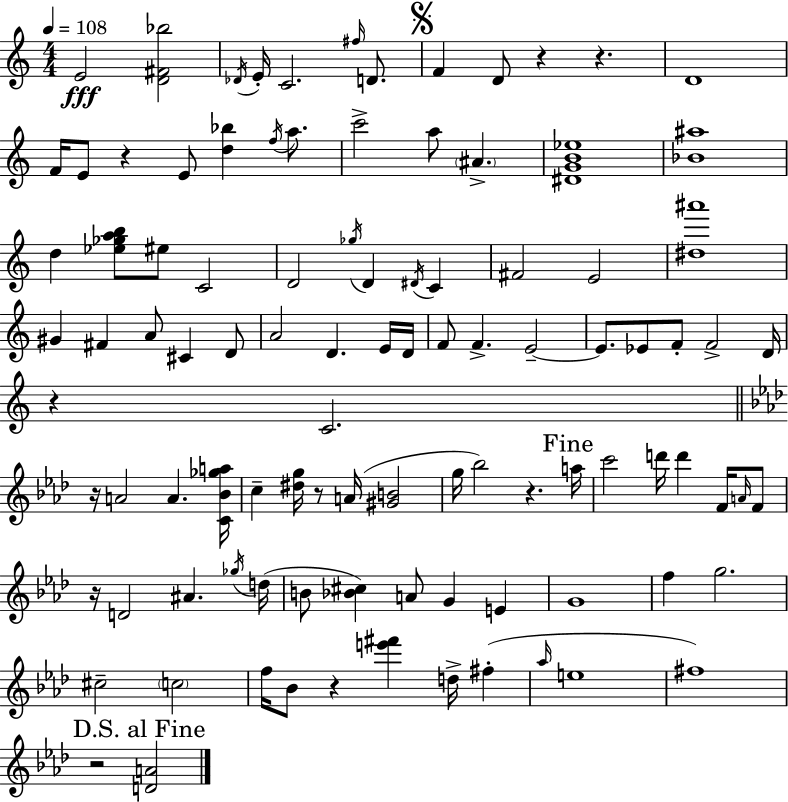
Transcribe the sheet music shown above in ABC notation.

X:1
T:
M:4/4
L:1/8
Q:1/4=108
K:C
!fff!E4 [D^F_b]4 | {/_D/2} .E/2 C6 {^f/2} =D3/2 !segno!| F2 D z2 z3 | D8 |
F/2 E z2 E [d_b]2 {/f/2} a3/2 | !accent!c'4 a !accent!^A3 | [^DGB_e]8 | [_B^a]8 |
d2 [_e_gab] ^e C4 | D4 {/_g/2} D2 {/^D/2} C2 | ^F4 E4 | [^d^a']8 |
^G2 ^F2 A ^C2 D | A4 D3 E/2 D/2 | F !accent!F3 !tenuto!E4- | E3/2 _E .F !accent!F4 D/2 |
z2 C6 ||
K:Ab
z/2 =A4 =A3 [CB_g=a]/2 | !tenuto!c2 [^dg]/2 z (=A/2 [^G=B]4 | g/2 b4) z3 =a/2 "^Fine"| c'4 =d'/2 =d'2 F/2 {=A/2} F |
z/2 =D4 ^A3 {/_g/2} (=d/2 | =B [_B^c]2) =A G2 =E2 | G8 | f2 g6 |
!tenuto!^c4 =c4 | f/2 B z2 [=e'^f']2 !accent!=d/2 (.^f2 | {a/2} =e8 | ^f8) |
z4 [=D=A]4 "^D.S. al Fine"|]